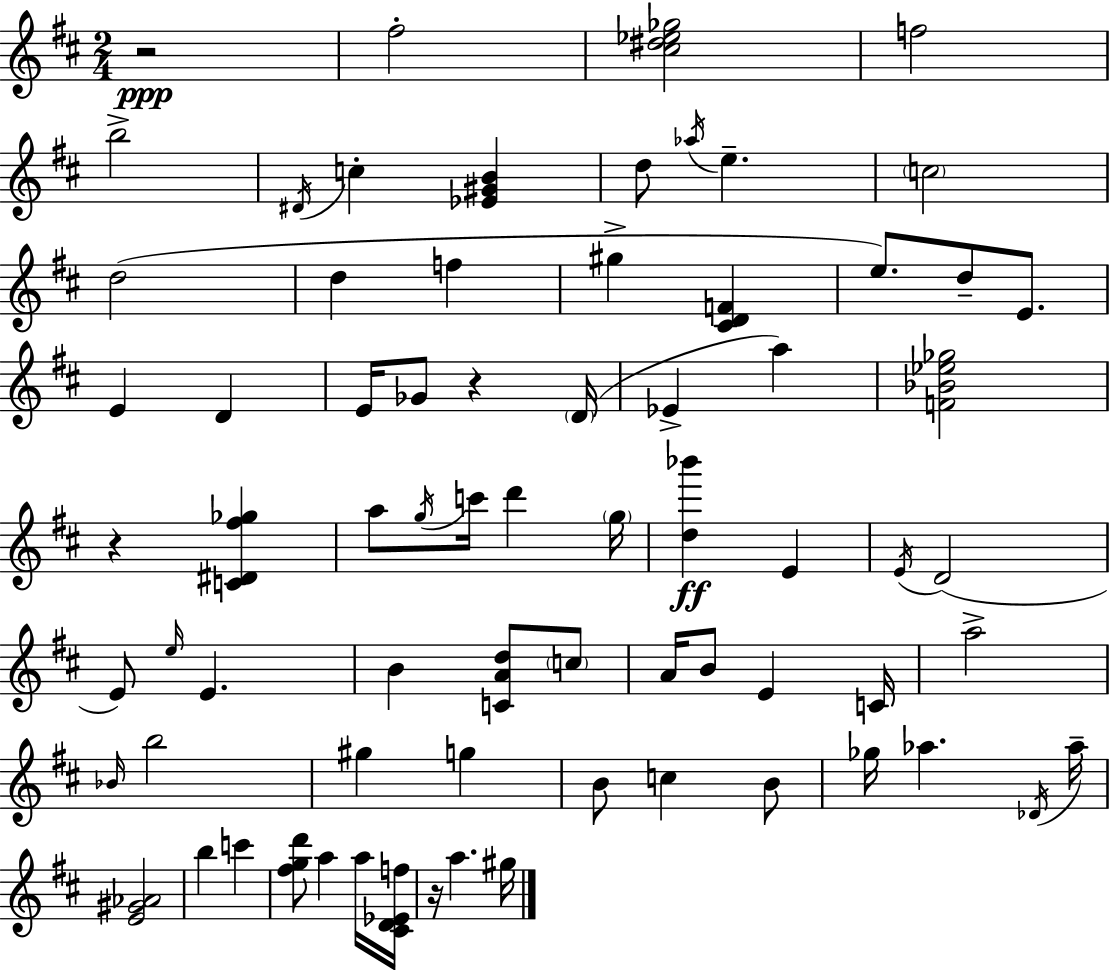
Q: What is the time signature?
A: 2/4